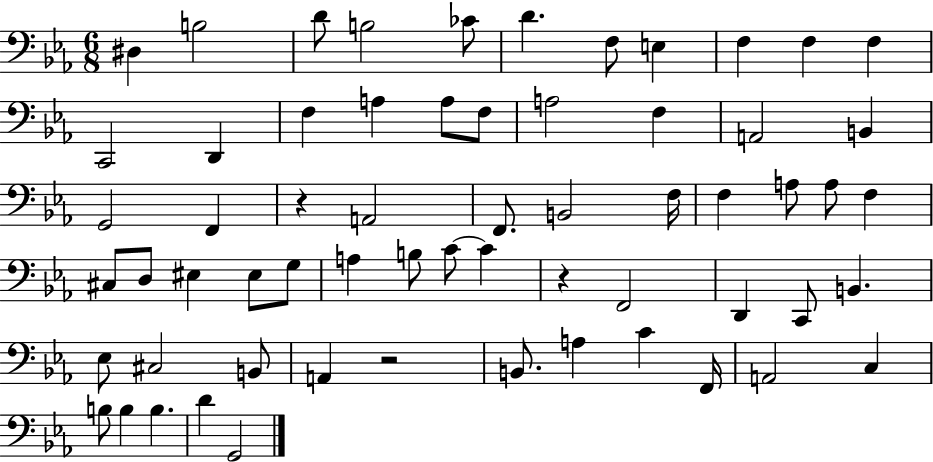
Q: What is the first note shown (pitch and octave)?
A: D#3